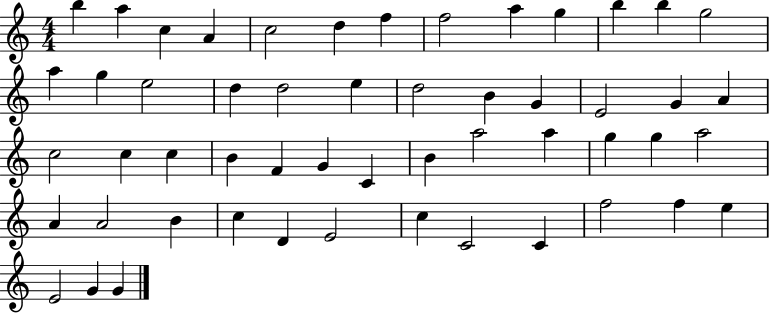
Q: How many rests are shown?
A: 0